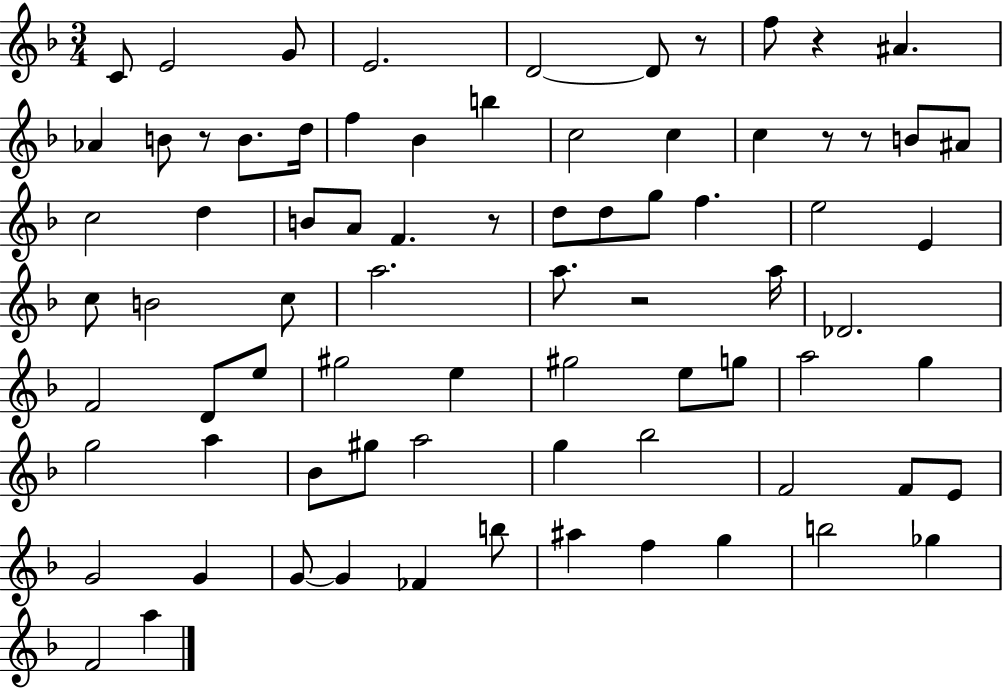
X:1
T:
M:3/4
L:1/8
K:F
C E4 G | E6 | D4- D z | f z2 ^A3 |
_A2 =B z =B3/2 d/2 | f2 B2 =b2 | c4 c2 | c2 z z =B ^A |
c4 d2 | =B A F3 z | d d g f3 | e4 E2 |
c =B4 c | a6 | a3/2 z4 a/2 | _D6 |
F4 D e | ^g4 e2 | ^g4 e =g | a4 g2 |
g4 a2 | B ^g a4 | g2 b4 | F4 F E |
G4 G2 | G- G2 _F2 =b | ^a2 f2 g2 | =b4 _g2 |
F4 a2 |]